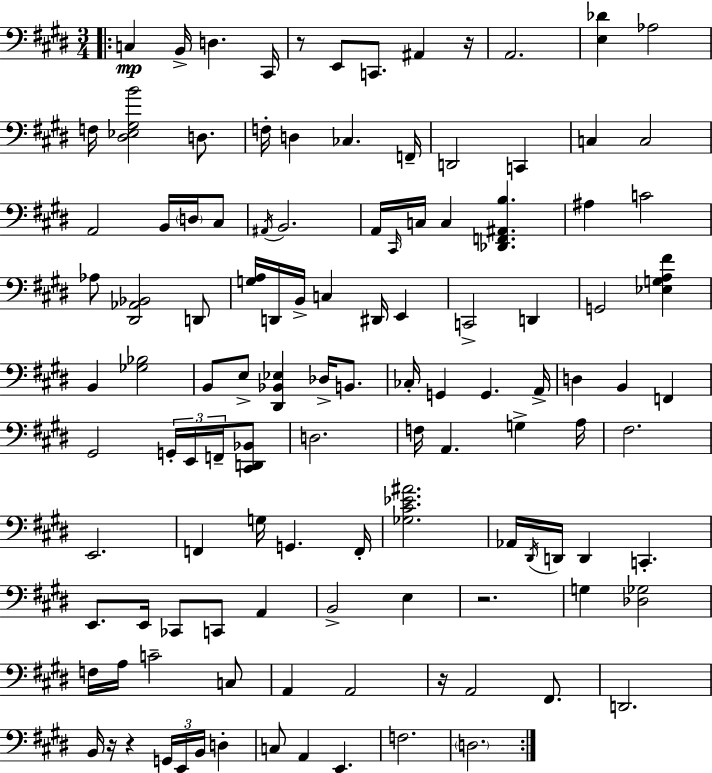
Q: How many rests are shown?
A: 6